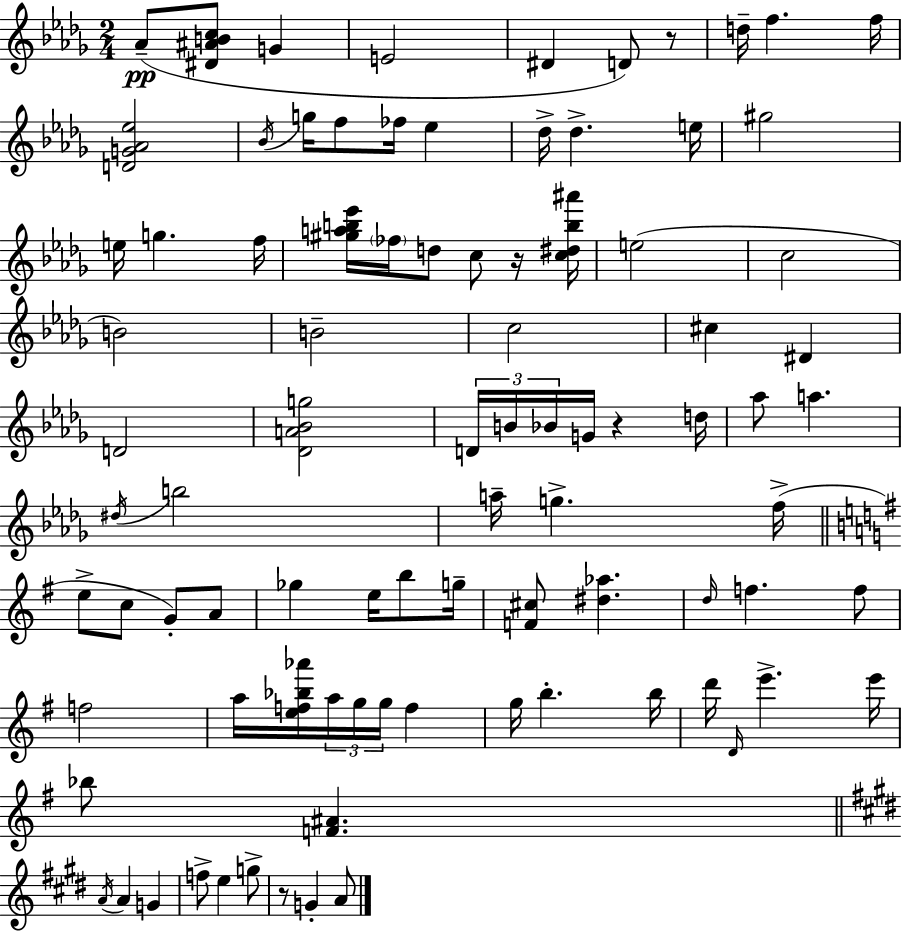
{
  \clef treble
  \numericTimeSignature
  \time 2/4
  \key bes \minor
  aes'8--(\pp <dis' ais' b' c''>8 g'4 | e'2 | dis'4 d'8) r8 | d''16-- f''4. f''16 | \break <d' g' aes' ees''>2 | \acciaccatura { bes'16 } g''16 f''8 fes''16 ees''4 | des''16-> des''4.-> e''16 | gis''2 | \break e''16 g''4. f''16 | <gis'' a'' b'' ees'''>16 \parenthesize fes''16 d''8 c''8 r16 <c'' dis'' b'' ais'''>16 | e''2( | c''2 | \break b'2) | b'2-- | c''2 | cis''4 dis'4 | \break d'2 | <des' a' bes' g''>2 | \tuplet 3/2 { d'16 b'16 bes'16 } g'16 r4 d''16 | aes''8 a''4. | \break \acciaccatura { dis''16 } b''2 | a''16-- g''4.-> f''16->( | \bar "||" \break \key g \major e''8-> c''8 g'8-.) a'8 | ges''4 e''16 b''8 g''16-- | <f' cis''>8 <dis'' aes''>4. | \grace { d''16 } f''4. f''8 | \break f''2 | a''16 <e'' f'' bes'' aes'''>16 \tuplet 3/2 { a''16 g''16 g''16 } f''4 | g''16 b''4.-. b''16 | d'''16 \grace { d'16 } e'''4.-> e'''16 | \break bes''8 <f' ais'>4. | \bar "||" \break \key e \major \acciaccatura { a'16 } a'4 g'4 | f''8-> e''4 g''8-> | r8 g'4-. a'8 | \bar "|."
}